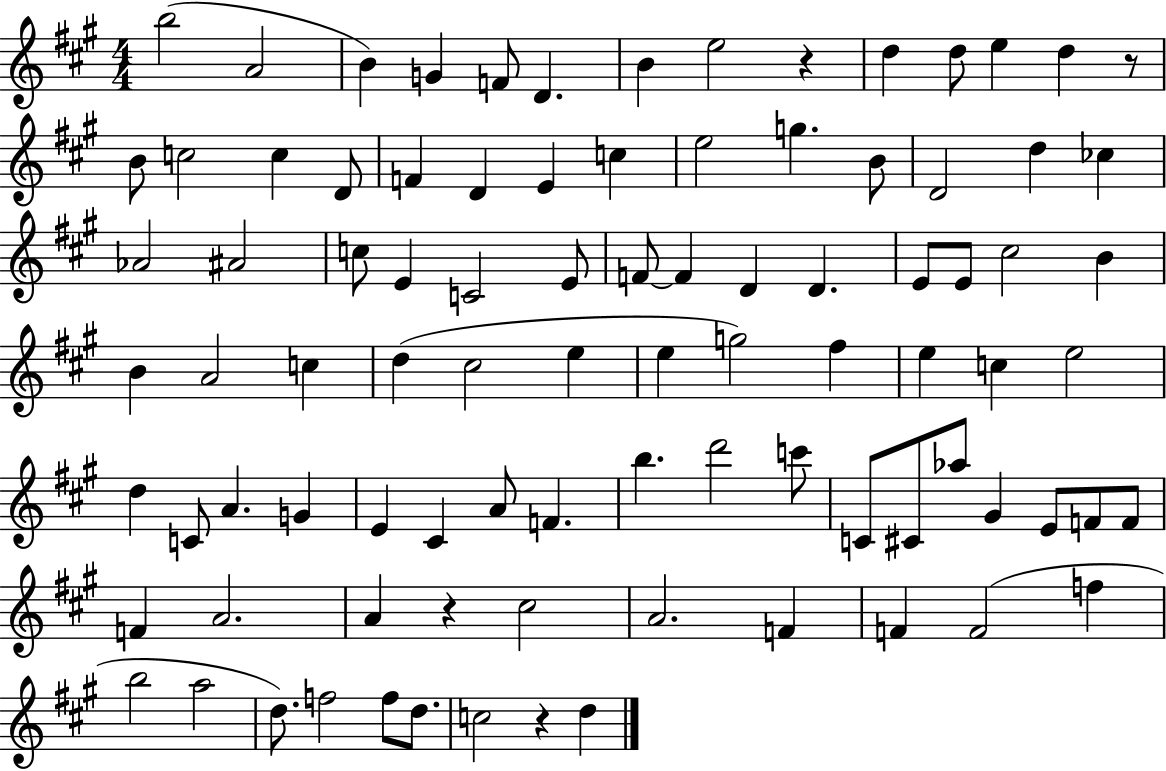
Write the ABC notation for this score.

X:1
T:
M:4/4
L:1/8
K:A
(b4 A4 | B2) =G2 =F D3 | B2 e4 z2 | d2 d e2 d2 z |
B =c4 =c2 D | =F2 D2 E2 =c2 | e4 =g3 B | D4 d2 _c2 |
_A4 ^A4 | =c E2 =C4 E | =F- =F2 D2 D3 | E E c4 B2 |
B2 A4 =c2 | (d2 c4 e2 | e2 =g4) f2 | e2 =c2 e4 |
d2 =C A3 =G2 | E2 C2 A =F3 | b3 d'4 =c' | =C ^C _a G2 E =F =F |
=F2 A6 | A2 z2 c4 | A6 =F2 | =F2 (=F4 =f2 |
b4 a4 | d3/2) =f4 =f d3/2 | =c4 z2 d2 |]